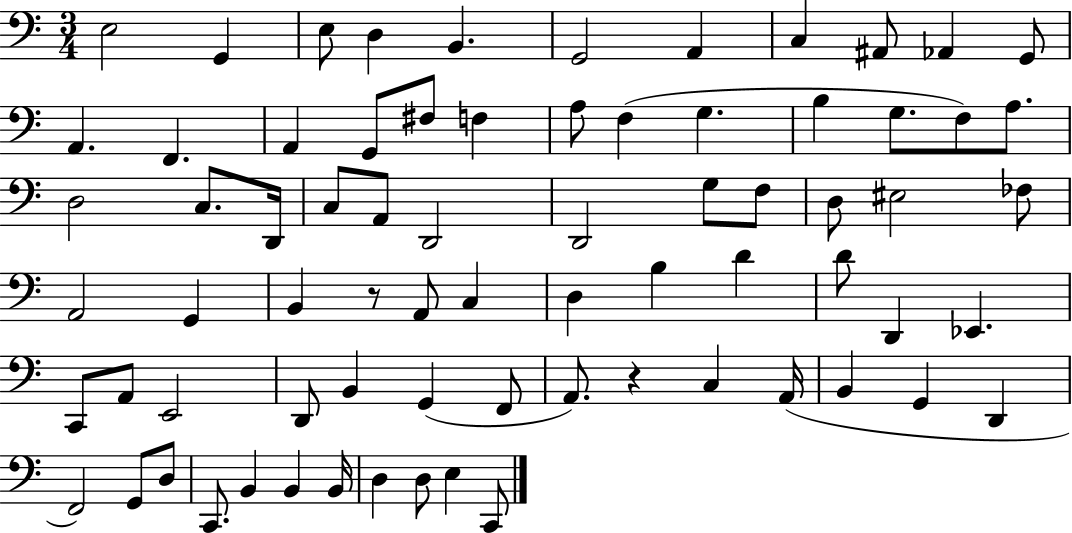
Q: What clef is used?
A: bass